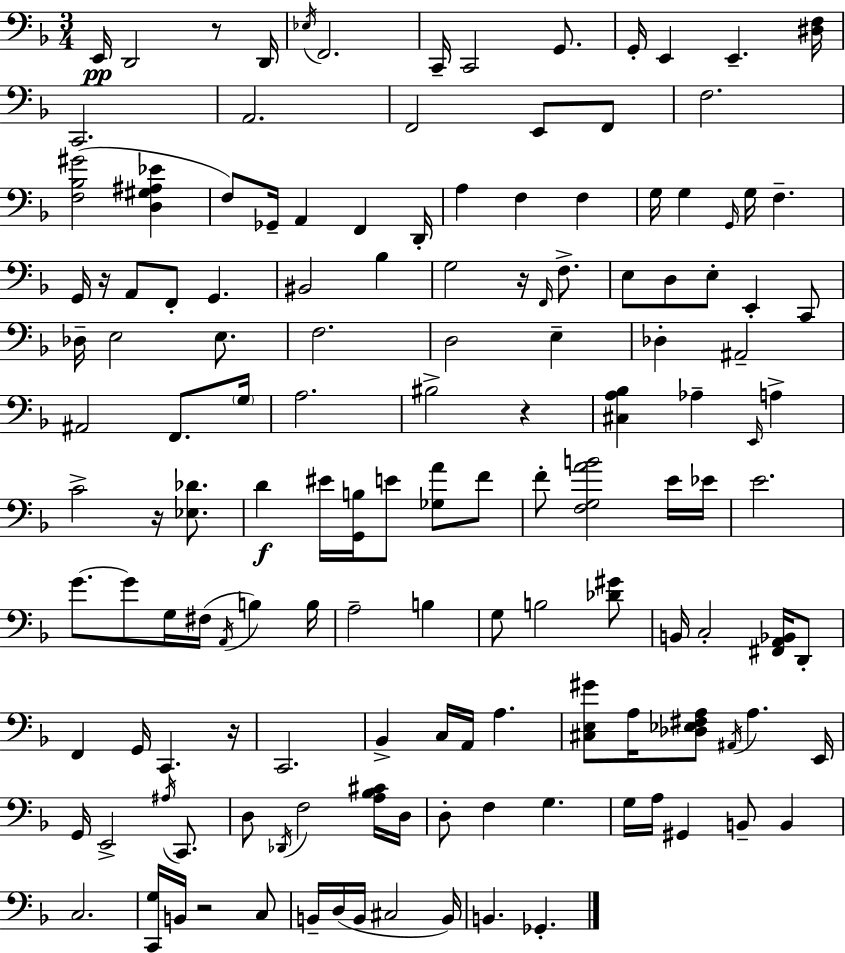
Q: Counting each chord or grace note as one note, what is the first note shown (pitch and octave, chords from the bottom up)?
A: E2